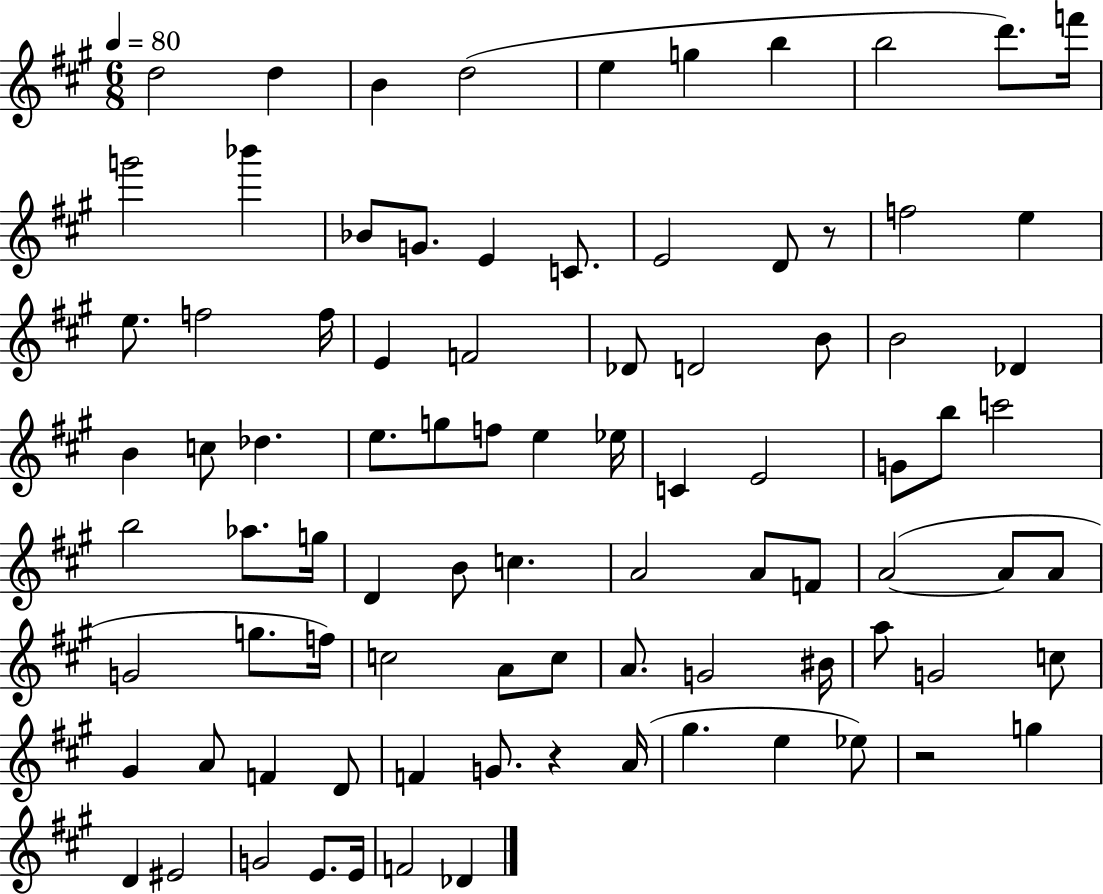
{
  \clef treble
  \numericTimeSignature
  \time 6/8
  \key a \major
  \tempo 4 = 80
  d''2 d''4 | b'4 d''2( | e''4 g''4 b''4 | b''2 d'''8.) f'''16 | \break g'''2 bes'''4 | bes'8 g'8. e'4 c'8. | e'2 d'8 r8 | f''2 e''4 | \break e''8. f''2 f''16 | e'4 f'2 | des'8 d'2 b'8 | b'2 des'4 | \break b'4 c''8 des''4. | e''8. g''8 f''8 e''4 ees''16 | c'4 e'2 | g'8 b''8 c'''2 | \break b''2 aes''8. g''16 | d'4 b'8 c''4. | a'2 a'8 f'8 | a'2~( a'8 a'8 | \break g'2 g''8. f''16) | c''2 a'8 c''8 | a'8. g'2 bis'16 | a''8 g'2 c''8 | \break gis'4 a'8 f'4 d'8 | f'4 g'8. r4 a'16( | gis''4. e''4 ees''8) | r2 g''4 | \break d'4 eis'2 | g'2 e'8. e'16 | f'2 des'4 | \bar "|."
}